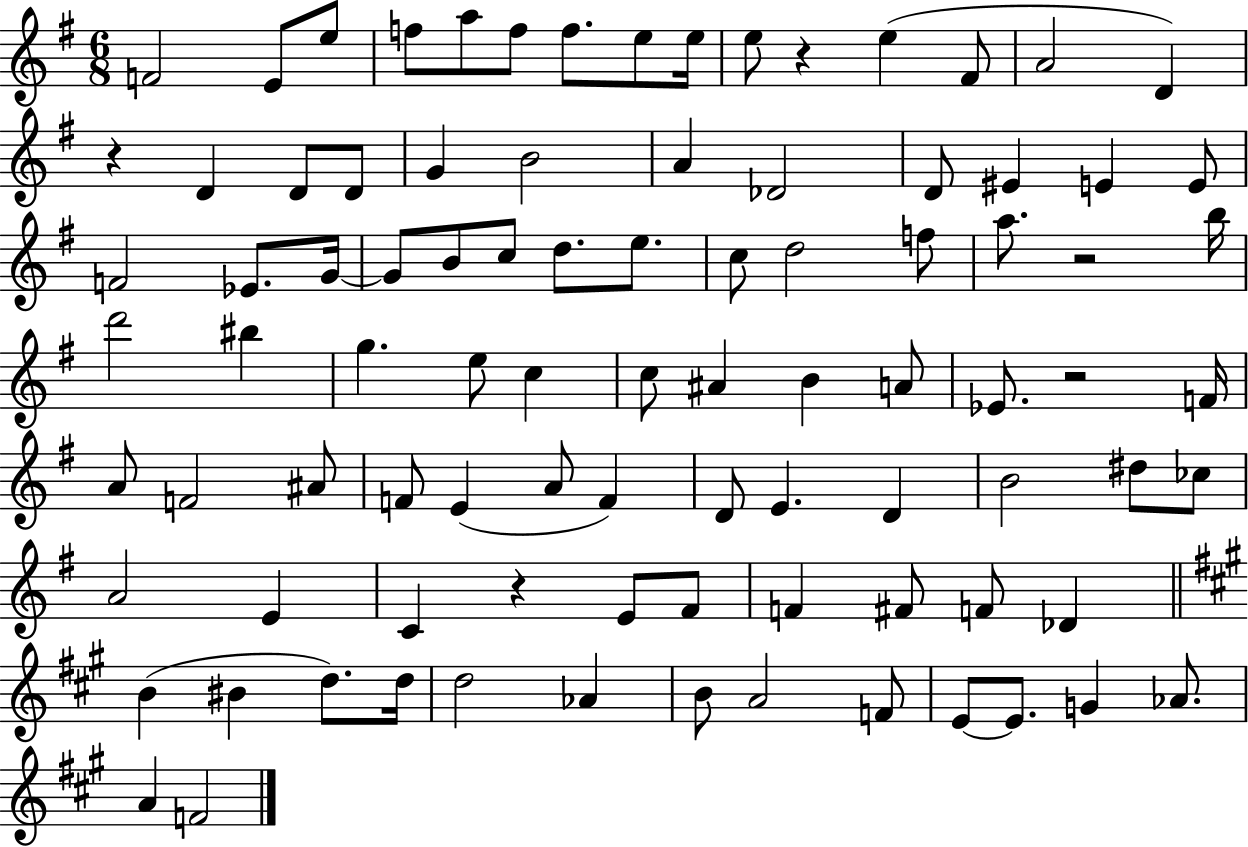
F4/h E4/e E5/e F5/e A5/e F5/e F5/e. E5/e E5/s E5/e R/q E5/q F#4/e A4/h D4/q R/q D4/q D4/e D4/e G4/q B4/h A4/q Db4/h D4/e E#4/q E4/q E4/e F4/h Eb4/e. G4/s G4/e B4/e C5/e D5/e. E5/e. C5/e D5/h F5/e A5/e. R/h B5/s D6/h B#5/q G5/q. E5/e C5/q C5/e A#4/q B4/q A4/e Eb4/e. R/h F4/s A4/e F4/h A#4/e F4/e E4/q A4/e F4/q D4/e E4/q. D4/q B4/h D#5/e Cb5/e A4/h E4/q C4/q R/q E4/e F#4/e F4/q F#4/e F4/e Db4/q B4/q B#4/q D5/e. D5/s D5/h Ab4/q B4/e A4/h F4/e E4/e E4/e. G4/q Ab4/e. A4/q F4/h